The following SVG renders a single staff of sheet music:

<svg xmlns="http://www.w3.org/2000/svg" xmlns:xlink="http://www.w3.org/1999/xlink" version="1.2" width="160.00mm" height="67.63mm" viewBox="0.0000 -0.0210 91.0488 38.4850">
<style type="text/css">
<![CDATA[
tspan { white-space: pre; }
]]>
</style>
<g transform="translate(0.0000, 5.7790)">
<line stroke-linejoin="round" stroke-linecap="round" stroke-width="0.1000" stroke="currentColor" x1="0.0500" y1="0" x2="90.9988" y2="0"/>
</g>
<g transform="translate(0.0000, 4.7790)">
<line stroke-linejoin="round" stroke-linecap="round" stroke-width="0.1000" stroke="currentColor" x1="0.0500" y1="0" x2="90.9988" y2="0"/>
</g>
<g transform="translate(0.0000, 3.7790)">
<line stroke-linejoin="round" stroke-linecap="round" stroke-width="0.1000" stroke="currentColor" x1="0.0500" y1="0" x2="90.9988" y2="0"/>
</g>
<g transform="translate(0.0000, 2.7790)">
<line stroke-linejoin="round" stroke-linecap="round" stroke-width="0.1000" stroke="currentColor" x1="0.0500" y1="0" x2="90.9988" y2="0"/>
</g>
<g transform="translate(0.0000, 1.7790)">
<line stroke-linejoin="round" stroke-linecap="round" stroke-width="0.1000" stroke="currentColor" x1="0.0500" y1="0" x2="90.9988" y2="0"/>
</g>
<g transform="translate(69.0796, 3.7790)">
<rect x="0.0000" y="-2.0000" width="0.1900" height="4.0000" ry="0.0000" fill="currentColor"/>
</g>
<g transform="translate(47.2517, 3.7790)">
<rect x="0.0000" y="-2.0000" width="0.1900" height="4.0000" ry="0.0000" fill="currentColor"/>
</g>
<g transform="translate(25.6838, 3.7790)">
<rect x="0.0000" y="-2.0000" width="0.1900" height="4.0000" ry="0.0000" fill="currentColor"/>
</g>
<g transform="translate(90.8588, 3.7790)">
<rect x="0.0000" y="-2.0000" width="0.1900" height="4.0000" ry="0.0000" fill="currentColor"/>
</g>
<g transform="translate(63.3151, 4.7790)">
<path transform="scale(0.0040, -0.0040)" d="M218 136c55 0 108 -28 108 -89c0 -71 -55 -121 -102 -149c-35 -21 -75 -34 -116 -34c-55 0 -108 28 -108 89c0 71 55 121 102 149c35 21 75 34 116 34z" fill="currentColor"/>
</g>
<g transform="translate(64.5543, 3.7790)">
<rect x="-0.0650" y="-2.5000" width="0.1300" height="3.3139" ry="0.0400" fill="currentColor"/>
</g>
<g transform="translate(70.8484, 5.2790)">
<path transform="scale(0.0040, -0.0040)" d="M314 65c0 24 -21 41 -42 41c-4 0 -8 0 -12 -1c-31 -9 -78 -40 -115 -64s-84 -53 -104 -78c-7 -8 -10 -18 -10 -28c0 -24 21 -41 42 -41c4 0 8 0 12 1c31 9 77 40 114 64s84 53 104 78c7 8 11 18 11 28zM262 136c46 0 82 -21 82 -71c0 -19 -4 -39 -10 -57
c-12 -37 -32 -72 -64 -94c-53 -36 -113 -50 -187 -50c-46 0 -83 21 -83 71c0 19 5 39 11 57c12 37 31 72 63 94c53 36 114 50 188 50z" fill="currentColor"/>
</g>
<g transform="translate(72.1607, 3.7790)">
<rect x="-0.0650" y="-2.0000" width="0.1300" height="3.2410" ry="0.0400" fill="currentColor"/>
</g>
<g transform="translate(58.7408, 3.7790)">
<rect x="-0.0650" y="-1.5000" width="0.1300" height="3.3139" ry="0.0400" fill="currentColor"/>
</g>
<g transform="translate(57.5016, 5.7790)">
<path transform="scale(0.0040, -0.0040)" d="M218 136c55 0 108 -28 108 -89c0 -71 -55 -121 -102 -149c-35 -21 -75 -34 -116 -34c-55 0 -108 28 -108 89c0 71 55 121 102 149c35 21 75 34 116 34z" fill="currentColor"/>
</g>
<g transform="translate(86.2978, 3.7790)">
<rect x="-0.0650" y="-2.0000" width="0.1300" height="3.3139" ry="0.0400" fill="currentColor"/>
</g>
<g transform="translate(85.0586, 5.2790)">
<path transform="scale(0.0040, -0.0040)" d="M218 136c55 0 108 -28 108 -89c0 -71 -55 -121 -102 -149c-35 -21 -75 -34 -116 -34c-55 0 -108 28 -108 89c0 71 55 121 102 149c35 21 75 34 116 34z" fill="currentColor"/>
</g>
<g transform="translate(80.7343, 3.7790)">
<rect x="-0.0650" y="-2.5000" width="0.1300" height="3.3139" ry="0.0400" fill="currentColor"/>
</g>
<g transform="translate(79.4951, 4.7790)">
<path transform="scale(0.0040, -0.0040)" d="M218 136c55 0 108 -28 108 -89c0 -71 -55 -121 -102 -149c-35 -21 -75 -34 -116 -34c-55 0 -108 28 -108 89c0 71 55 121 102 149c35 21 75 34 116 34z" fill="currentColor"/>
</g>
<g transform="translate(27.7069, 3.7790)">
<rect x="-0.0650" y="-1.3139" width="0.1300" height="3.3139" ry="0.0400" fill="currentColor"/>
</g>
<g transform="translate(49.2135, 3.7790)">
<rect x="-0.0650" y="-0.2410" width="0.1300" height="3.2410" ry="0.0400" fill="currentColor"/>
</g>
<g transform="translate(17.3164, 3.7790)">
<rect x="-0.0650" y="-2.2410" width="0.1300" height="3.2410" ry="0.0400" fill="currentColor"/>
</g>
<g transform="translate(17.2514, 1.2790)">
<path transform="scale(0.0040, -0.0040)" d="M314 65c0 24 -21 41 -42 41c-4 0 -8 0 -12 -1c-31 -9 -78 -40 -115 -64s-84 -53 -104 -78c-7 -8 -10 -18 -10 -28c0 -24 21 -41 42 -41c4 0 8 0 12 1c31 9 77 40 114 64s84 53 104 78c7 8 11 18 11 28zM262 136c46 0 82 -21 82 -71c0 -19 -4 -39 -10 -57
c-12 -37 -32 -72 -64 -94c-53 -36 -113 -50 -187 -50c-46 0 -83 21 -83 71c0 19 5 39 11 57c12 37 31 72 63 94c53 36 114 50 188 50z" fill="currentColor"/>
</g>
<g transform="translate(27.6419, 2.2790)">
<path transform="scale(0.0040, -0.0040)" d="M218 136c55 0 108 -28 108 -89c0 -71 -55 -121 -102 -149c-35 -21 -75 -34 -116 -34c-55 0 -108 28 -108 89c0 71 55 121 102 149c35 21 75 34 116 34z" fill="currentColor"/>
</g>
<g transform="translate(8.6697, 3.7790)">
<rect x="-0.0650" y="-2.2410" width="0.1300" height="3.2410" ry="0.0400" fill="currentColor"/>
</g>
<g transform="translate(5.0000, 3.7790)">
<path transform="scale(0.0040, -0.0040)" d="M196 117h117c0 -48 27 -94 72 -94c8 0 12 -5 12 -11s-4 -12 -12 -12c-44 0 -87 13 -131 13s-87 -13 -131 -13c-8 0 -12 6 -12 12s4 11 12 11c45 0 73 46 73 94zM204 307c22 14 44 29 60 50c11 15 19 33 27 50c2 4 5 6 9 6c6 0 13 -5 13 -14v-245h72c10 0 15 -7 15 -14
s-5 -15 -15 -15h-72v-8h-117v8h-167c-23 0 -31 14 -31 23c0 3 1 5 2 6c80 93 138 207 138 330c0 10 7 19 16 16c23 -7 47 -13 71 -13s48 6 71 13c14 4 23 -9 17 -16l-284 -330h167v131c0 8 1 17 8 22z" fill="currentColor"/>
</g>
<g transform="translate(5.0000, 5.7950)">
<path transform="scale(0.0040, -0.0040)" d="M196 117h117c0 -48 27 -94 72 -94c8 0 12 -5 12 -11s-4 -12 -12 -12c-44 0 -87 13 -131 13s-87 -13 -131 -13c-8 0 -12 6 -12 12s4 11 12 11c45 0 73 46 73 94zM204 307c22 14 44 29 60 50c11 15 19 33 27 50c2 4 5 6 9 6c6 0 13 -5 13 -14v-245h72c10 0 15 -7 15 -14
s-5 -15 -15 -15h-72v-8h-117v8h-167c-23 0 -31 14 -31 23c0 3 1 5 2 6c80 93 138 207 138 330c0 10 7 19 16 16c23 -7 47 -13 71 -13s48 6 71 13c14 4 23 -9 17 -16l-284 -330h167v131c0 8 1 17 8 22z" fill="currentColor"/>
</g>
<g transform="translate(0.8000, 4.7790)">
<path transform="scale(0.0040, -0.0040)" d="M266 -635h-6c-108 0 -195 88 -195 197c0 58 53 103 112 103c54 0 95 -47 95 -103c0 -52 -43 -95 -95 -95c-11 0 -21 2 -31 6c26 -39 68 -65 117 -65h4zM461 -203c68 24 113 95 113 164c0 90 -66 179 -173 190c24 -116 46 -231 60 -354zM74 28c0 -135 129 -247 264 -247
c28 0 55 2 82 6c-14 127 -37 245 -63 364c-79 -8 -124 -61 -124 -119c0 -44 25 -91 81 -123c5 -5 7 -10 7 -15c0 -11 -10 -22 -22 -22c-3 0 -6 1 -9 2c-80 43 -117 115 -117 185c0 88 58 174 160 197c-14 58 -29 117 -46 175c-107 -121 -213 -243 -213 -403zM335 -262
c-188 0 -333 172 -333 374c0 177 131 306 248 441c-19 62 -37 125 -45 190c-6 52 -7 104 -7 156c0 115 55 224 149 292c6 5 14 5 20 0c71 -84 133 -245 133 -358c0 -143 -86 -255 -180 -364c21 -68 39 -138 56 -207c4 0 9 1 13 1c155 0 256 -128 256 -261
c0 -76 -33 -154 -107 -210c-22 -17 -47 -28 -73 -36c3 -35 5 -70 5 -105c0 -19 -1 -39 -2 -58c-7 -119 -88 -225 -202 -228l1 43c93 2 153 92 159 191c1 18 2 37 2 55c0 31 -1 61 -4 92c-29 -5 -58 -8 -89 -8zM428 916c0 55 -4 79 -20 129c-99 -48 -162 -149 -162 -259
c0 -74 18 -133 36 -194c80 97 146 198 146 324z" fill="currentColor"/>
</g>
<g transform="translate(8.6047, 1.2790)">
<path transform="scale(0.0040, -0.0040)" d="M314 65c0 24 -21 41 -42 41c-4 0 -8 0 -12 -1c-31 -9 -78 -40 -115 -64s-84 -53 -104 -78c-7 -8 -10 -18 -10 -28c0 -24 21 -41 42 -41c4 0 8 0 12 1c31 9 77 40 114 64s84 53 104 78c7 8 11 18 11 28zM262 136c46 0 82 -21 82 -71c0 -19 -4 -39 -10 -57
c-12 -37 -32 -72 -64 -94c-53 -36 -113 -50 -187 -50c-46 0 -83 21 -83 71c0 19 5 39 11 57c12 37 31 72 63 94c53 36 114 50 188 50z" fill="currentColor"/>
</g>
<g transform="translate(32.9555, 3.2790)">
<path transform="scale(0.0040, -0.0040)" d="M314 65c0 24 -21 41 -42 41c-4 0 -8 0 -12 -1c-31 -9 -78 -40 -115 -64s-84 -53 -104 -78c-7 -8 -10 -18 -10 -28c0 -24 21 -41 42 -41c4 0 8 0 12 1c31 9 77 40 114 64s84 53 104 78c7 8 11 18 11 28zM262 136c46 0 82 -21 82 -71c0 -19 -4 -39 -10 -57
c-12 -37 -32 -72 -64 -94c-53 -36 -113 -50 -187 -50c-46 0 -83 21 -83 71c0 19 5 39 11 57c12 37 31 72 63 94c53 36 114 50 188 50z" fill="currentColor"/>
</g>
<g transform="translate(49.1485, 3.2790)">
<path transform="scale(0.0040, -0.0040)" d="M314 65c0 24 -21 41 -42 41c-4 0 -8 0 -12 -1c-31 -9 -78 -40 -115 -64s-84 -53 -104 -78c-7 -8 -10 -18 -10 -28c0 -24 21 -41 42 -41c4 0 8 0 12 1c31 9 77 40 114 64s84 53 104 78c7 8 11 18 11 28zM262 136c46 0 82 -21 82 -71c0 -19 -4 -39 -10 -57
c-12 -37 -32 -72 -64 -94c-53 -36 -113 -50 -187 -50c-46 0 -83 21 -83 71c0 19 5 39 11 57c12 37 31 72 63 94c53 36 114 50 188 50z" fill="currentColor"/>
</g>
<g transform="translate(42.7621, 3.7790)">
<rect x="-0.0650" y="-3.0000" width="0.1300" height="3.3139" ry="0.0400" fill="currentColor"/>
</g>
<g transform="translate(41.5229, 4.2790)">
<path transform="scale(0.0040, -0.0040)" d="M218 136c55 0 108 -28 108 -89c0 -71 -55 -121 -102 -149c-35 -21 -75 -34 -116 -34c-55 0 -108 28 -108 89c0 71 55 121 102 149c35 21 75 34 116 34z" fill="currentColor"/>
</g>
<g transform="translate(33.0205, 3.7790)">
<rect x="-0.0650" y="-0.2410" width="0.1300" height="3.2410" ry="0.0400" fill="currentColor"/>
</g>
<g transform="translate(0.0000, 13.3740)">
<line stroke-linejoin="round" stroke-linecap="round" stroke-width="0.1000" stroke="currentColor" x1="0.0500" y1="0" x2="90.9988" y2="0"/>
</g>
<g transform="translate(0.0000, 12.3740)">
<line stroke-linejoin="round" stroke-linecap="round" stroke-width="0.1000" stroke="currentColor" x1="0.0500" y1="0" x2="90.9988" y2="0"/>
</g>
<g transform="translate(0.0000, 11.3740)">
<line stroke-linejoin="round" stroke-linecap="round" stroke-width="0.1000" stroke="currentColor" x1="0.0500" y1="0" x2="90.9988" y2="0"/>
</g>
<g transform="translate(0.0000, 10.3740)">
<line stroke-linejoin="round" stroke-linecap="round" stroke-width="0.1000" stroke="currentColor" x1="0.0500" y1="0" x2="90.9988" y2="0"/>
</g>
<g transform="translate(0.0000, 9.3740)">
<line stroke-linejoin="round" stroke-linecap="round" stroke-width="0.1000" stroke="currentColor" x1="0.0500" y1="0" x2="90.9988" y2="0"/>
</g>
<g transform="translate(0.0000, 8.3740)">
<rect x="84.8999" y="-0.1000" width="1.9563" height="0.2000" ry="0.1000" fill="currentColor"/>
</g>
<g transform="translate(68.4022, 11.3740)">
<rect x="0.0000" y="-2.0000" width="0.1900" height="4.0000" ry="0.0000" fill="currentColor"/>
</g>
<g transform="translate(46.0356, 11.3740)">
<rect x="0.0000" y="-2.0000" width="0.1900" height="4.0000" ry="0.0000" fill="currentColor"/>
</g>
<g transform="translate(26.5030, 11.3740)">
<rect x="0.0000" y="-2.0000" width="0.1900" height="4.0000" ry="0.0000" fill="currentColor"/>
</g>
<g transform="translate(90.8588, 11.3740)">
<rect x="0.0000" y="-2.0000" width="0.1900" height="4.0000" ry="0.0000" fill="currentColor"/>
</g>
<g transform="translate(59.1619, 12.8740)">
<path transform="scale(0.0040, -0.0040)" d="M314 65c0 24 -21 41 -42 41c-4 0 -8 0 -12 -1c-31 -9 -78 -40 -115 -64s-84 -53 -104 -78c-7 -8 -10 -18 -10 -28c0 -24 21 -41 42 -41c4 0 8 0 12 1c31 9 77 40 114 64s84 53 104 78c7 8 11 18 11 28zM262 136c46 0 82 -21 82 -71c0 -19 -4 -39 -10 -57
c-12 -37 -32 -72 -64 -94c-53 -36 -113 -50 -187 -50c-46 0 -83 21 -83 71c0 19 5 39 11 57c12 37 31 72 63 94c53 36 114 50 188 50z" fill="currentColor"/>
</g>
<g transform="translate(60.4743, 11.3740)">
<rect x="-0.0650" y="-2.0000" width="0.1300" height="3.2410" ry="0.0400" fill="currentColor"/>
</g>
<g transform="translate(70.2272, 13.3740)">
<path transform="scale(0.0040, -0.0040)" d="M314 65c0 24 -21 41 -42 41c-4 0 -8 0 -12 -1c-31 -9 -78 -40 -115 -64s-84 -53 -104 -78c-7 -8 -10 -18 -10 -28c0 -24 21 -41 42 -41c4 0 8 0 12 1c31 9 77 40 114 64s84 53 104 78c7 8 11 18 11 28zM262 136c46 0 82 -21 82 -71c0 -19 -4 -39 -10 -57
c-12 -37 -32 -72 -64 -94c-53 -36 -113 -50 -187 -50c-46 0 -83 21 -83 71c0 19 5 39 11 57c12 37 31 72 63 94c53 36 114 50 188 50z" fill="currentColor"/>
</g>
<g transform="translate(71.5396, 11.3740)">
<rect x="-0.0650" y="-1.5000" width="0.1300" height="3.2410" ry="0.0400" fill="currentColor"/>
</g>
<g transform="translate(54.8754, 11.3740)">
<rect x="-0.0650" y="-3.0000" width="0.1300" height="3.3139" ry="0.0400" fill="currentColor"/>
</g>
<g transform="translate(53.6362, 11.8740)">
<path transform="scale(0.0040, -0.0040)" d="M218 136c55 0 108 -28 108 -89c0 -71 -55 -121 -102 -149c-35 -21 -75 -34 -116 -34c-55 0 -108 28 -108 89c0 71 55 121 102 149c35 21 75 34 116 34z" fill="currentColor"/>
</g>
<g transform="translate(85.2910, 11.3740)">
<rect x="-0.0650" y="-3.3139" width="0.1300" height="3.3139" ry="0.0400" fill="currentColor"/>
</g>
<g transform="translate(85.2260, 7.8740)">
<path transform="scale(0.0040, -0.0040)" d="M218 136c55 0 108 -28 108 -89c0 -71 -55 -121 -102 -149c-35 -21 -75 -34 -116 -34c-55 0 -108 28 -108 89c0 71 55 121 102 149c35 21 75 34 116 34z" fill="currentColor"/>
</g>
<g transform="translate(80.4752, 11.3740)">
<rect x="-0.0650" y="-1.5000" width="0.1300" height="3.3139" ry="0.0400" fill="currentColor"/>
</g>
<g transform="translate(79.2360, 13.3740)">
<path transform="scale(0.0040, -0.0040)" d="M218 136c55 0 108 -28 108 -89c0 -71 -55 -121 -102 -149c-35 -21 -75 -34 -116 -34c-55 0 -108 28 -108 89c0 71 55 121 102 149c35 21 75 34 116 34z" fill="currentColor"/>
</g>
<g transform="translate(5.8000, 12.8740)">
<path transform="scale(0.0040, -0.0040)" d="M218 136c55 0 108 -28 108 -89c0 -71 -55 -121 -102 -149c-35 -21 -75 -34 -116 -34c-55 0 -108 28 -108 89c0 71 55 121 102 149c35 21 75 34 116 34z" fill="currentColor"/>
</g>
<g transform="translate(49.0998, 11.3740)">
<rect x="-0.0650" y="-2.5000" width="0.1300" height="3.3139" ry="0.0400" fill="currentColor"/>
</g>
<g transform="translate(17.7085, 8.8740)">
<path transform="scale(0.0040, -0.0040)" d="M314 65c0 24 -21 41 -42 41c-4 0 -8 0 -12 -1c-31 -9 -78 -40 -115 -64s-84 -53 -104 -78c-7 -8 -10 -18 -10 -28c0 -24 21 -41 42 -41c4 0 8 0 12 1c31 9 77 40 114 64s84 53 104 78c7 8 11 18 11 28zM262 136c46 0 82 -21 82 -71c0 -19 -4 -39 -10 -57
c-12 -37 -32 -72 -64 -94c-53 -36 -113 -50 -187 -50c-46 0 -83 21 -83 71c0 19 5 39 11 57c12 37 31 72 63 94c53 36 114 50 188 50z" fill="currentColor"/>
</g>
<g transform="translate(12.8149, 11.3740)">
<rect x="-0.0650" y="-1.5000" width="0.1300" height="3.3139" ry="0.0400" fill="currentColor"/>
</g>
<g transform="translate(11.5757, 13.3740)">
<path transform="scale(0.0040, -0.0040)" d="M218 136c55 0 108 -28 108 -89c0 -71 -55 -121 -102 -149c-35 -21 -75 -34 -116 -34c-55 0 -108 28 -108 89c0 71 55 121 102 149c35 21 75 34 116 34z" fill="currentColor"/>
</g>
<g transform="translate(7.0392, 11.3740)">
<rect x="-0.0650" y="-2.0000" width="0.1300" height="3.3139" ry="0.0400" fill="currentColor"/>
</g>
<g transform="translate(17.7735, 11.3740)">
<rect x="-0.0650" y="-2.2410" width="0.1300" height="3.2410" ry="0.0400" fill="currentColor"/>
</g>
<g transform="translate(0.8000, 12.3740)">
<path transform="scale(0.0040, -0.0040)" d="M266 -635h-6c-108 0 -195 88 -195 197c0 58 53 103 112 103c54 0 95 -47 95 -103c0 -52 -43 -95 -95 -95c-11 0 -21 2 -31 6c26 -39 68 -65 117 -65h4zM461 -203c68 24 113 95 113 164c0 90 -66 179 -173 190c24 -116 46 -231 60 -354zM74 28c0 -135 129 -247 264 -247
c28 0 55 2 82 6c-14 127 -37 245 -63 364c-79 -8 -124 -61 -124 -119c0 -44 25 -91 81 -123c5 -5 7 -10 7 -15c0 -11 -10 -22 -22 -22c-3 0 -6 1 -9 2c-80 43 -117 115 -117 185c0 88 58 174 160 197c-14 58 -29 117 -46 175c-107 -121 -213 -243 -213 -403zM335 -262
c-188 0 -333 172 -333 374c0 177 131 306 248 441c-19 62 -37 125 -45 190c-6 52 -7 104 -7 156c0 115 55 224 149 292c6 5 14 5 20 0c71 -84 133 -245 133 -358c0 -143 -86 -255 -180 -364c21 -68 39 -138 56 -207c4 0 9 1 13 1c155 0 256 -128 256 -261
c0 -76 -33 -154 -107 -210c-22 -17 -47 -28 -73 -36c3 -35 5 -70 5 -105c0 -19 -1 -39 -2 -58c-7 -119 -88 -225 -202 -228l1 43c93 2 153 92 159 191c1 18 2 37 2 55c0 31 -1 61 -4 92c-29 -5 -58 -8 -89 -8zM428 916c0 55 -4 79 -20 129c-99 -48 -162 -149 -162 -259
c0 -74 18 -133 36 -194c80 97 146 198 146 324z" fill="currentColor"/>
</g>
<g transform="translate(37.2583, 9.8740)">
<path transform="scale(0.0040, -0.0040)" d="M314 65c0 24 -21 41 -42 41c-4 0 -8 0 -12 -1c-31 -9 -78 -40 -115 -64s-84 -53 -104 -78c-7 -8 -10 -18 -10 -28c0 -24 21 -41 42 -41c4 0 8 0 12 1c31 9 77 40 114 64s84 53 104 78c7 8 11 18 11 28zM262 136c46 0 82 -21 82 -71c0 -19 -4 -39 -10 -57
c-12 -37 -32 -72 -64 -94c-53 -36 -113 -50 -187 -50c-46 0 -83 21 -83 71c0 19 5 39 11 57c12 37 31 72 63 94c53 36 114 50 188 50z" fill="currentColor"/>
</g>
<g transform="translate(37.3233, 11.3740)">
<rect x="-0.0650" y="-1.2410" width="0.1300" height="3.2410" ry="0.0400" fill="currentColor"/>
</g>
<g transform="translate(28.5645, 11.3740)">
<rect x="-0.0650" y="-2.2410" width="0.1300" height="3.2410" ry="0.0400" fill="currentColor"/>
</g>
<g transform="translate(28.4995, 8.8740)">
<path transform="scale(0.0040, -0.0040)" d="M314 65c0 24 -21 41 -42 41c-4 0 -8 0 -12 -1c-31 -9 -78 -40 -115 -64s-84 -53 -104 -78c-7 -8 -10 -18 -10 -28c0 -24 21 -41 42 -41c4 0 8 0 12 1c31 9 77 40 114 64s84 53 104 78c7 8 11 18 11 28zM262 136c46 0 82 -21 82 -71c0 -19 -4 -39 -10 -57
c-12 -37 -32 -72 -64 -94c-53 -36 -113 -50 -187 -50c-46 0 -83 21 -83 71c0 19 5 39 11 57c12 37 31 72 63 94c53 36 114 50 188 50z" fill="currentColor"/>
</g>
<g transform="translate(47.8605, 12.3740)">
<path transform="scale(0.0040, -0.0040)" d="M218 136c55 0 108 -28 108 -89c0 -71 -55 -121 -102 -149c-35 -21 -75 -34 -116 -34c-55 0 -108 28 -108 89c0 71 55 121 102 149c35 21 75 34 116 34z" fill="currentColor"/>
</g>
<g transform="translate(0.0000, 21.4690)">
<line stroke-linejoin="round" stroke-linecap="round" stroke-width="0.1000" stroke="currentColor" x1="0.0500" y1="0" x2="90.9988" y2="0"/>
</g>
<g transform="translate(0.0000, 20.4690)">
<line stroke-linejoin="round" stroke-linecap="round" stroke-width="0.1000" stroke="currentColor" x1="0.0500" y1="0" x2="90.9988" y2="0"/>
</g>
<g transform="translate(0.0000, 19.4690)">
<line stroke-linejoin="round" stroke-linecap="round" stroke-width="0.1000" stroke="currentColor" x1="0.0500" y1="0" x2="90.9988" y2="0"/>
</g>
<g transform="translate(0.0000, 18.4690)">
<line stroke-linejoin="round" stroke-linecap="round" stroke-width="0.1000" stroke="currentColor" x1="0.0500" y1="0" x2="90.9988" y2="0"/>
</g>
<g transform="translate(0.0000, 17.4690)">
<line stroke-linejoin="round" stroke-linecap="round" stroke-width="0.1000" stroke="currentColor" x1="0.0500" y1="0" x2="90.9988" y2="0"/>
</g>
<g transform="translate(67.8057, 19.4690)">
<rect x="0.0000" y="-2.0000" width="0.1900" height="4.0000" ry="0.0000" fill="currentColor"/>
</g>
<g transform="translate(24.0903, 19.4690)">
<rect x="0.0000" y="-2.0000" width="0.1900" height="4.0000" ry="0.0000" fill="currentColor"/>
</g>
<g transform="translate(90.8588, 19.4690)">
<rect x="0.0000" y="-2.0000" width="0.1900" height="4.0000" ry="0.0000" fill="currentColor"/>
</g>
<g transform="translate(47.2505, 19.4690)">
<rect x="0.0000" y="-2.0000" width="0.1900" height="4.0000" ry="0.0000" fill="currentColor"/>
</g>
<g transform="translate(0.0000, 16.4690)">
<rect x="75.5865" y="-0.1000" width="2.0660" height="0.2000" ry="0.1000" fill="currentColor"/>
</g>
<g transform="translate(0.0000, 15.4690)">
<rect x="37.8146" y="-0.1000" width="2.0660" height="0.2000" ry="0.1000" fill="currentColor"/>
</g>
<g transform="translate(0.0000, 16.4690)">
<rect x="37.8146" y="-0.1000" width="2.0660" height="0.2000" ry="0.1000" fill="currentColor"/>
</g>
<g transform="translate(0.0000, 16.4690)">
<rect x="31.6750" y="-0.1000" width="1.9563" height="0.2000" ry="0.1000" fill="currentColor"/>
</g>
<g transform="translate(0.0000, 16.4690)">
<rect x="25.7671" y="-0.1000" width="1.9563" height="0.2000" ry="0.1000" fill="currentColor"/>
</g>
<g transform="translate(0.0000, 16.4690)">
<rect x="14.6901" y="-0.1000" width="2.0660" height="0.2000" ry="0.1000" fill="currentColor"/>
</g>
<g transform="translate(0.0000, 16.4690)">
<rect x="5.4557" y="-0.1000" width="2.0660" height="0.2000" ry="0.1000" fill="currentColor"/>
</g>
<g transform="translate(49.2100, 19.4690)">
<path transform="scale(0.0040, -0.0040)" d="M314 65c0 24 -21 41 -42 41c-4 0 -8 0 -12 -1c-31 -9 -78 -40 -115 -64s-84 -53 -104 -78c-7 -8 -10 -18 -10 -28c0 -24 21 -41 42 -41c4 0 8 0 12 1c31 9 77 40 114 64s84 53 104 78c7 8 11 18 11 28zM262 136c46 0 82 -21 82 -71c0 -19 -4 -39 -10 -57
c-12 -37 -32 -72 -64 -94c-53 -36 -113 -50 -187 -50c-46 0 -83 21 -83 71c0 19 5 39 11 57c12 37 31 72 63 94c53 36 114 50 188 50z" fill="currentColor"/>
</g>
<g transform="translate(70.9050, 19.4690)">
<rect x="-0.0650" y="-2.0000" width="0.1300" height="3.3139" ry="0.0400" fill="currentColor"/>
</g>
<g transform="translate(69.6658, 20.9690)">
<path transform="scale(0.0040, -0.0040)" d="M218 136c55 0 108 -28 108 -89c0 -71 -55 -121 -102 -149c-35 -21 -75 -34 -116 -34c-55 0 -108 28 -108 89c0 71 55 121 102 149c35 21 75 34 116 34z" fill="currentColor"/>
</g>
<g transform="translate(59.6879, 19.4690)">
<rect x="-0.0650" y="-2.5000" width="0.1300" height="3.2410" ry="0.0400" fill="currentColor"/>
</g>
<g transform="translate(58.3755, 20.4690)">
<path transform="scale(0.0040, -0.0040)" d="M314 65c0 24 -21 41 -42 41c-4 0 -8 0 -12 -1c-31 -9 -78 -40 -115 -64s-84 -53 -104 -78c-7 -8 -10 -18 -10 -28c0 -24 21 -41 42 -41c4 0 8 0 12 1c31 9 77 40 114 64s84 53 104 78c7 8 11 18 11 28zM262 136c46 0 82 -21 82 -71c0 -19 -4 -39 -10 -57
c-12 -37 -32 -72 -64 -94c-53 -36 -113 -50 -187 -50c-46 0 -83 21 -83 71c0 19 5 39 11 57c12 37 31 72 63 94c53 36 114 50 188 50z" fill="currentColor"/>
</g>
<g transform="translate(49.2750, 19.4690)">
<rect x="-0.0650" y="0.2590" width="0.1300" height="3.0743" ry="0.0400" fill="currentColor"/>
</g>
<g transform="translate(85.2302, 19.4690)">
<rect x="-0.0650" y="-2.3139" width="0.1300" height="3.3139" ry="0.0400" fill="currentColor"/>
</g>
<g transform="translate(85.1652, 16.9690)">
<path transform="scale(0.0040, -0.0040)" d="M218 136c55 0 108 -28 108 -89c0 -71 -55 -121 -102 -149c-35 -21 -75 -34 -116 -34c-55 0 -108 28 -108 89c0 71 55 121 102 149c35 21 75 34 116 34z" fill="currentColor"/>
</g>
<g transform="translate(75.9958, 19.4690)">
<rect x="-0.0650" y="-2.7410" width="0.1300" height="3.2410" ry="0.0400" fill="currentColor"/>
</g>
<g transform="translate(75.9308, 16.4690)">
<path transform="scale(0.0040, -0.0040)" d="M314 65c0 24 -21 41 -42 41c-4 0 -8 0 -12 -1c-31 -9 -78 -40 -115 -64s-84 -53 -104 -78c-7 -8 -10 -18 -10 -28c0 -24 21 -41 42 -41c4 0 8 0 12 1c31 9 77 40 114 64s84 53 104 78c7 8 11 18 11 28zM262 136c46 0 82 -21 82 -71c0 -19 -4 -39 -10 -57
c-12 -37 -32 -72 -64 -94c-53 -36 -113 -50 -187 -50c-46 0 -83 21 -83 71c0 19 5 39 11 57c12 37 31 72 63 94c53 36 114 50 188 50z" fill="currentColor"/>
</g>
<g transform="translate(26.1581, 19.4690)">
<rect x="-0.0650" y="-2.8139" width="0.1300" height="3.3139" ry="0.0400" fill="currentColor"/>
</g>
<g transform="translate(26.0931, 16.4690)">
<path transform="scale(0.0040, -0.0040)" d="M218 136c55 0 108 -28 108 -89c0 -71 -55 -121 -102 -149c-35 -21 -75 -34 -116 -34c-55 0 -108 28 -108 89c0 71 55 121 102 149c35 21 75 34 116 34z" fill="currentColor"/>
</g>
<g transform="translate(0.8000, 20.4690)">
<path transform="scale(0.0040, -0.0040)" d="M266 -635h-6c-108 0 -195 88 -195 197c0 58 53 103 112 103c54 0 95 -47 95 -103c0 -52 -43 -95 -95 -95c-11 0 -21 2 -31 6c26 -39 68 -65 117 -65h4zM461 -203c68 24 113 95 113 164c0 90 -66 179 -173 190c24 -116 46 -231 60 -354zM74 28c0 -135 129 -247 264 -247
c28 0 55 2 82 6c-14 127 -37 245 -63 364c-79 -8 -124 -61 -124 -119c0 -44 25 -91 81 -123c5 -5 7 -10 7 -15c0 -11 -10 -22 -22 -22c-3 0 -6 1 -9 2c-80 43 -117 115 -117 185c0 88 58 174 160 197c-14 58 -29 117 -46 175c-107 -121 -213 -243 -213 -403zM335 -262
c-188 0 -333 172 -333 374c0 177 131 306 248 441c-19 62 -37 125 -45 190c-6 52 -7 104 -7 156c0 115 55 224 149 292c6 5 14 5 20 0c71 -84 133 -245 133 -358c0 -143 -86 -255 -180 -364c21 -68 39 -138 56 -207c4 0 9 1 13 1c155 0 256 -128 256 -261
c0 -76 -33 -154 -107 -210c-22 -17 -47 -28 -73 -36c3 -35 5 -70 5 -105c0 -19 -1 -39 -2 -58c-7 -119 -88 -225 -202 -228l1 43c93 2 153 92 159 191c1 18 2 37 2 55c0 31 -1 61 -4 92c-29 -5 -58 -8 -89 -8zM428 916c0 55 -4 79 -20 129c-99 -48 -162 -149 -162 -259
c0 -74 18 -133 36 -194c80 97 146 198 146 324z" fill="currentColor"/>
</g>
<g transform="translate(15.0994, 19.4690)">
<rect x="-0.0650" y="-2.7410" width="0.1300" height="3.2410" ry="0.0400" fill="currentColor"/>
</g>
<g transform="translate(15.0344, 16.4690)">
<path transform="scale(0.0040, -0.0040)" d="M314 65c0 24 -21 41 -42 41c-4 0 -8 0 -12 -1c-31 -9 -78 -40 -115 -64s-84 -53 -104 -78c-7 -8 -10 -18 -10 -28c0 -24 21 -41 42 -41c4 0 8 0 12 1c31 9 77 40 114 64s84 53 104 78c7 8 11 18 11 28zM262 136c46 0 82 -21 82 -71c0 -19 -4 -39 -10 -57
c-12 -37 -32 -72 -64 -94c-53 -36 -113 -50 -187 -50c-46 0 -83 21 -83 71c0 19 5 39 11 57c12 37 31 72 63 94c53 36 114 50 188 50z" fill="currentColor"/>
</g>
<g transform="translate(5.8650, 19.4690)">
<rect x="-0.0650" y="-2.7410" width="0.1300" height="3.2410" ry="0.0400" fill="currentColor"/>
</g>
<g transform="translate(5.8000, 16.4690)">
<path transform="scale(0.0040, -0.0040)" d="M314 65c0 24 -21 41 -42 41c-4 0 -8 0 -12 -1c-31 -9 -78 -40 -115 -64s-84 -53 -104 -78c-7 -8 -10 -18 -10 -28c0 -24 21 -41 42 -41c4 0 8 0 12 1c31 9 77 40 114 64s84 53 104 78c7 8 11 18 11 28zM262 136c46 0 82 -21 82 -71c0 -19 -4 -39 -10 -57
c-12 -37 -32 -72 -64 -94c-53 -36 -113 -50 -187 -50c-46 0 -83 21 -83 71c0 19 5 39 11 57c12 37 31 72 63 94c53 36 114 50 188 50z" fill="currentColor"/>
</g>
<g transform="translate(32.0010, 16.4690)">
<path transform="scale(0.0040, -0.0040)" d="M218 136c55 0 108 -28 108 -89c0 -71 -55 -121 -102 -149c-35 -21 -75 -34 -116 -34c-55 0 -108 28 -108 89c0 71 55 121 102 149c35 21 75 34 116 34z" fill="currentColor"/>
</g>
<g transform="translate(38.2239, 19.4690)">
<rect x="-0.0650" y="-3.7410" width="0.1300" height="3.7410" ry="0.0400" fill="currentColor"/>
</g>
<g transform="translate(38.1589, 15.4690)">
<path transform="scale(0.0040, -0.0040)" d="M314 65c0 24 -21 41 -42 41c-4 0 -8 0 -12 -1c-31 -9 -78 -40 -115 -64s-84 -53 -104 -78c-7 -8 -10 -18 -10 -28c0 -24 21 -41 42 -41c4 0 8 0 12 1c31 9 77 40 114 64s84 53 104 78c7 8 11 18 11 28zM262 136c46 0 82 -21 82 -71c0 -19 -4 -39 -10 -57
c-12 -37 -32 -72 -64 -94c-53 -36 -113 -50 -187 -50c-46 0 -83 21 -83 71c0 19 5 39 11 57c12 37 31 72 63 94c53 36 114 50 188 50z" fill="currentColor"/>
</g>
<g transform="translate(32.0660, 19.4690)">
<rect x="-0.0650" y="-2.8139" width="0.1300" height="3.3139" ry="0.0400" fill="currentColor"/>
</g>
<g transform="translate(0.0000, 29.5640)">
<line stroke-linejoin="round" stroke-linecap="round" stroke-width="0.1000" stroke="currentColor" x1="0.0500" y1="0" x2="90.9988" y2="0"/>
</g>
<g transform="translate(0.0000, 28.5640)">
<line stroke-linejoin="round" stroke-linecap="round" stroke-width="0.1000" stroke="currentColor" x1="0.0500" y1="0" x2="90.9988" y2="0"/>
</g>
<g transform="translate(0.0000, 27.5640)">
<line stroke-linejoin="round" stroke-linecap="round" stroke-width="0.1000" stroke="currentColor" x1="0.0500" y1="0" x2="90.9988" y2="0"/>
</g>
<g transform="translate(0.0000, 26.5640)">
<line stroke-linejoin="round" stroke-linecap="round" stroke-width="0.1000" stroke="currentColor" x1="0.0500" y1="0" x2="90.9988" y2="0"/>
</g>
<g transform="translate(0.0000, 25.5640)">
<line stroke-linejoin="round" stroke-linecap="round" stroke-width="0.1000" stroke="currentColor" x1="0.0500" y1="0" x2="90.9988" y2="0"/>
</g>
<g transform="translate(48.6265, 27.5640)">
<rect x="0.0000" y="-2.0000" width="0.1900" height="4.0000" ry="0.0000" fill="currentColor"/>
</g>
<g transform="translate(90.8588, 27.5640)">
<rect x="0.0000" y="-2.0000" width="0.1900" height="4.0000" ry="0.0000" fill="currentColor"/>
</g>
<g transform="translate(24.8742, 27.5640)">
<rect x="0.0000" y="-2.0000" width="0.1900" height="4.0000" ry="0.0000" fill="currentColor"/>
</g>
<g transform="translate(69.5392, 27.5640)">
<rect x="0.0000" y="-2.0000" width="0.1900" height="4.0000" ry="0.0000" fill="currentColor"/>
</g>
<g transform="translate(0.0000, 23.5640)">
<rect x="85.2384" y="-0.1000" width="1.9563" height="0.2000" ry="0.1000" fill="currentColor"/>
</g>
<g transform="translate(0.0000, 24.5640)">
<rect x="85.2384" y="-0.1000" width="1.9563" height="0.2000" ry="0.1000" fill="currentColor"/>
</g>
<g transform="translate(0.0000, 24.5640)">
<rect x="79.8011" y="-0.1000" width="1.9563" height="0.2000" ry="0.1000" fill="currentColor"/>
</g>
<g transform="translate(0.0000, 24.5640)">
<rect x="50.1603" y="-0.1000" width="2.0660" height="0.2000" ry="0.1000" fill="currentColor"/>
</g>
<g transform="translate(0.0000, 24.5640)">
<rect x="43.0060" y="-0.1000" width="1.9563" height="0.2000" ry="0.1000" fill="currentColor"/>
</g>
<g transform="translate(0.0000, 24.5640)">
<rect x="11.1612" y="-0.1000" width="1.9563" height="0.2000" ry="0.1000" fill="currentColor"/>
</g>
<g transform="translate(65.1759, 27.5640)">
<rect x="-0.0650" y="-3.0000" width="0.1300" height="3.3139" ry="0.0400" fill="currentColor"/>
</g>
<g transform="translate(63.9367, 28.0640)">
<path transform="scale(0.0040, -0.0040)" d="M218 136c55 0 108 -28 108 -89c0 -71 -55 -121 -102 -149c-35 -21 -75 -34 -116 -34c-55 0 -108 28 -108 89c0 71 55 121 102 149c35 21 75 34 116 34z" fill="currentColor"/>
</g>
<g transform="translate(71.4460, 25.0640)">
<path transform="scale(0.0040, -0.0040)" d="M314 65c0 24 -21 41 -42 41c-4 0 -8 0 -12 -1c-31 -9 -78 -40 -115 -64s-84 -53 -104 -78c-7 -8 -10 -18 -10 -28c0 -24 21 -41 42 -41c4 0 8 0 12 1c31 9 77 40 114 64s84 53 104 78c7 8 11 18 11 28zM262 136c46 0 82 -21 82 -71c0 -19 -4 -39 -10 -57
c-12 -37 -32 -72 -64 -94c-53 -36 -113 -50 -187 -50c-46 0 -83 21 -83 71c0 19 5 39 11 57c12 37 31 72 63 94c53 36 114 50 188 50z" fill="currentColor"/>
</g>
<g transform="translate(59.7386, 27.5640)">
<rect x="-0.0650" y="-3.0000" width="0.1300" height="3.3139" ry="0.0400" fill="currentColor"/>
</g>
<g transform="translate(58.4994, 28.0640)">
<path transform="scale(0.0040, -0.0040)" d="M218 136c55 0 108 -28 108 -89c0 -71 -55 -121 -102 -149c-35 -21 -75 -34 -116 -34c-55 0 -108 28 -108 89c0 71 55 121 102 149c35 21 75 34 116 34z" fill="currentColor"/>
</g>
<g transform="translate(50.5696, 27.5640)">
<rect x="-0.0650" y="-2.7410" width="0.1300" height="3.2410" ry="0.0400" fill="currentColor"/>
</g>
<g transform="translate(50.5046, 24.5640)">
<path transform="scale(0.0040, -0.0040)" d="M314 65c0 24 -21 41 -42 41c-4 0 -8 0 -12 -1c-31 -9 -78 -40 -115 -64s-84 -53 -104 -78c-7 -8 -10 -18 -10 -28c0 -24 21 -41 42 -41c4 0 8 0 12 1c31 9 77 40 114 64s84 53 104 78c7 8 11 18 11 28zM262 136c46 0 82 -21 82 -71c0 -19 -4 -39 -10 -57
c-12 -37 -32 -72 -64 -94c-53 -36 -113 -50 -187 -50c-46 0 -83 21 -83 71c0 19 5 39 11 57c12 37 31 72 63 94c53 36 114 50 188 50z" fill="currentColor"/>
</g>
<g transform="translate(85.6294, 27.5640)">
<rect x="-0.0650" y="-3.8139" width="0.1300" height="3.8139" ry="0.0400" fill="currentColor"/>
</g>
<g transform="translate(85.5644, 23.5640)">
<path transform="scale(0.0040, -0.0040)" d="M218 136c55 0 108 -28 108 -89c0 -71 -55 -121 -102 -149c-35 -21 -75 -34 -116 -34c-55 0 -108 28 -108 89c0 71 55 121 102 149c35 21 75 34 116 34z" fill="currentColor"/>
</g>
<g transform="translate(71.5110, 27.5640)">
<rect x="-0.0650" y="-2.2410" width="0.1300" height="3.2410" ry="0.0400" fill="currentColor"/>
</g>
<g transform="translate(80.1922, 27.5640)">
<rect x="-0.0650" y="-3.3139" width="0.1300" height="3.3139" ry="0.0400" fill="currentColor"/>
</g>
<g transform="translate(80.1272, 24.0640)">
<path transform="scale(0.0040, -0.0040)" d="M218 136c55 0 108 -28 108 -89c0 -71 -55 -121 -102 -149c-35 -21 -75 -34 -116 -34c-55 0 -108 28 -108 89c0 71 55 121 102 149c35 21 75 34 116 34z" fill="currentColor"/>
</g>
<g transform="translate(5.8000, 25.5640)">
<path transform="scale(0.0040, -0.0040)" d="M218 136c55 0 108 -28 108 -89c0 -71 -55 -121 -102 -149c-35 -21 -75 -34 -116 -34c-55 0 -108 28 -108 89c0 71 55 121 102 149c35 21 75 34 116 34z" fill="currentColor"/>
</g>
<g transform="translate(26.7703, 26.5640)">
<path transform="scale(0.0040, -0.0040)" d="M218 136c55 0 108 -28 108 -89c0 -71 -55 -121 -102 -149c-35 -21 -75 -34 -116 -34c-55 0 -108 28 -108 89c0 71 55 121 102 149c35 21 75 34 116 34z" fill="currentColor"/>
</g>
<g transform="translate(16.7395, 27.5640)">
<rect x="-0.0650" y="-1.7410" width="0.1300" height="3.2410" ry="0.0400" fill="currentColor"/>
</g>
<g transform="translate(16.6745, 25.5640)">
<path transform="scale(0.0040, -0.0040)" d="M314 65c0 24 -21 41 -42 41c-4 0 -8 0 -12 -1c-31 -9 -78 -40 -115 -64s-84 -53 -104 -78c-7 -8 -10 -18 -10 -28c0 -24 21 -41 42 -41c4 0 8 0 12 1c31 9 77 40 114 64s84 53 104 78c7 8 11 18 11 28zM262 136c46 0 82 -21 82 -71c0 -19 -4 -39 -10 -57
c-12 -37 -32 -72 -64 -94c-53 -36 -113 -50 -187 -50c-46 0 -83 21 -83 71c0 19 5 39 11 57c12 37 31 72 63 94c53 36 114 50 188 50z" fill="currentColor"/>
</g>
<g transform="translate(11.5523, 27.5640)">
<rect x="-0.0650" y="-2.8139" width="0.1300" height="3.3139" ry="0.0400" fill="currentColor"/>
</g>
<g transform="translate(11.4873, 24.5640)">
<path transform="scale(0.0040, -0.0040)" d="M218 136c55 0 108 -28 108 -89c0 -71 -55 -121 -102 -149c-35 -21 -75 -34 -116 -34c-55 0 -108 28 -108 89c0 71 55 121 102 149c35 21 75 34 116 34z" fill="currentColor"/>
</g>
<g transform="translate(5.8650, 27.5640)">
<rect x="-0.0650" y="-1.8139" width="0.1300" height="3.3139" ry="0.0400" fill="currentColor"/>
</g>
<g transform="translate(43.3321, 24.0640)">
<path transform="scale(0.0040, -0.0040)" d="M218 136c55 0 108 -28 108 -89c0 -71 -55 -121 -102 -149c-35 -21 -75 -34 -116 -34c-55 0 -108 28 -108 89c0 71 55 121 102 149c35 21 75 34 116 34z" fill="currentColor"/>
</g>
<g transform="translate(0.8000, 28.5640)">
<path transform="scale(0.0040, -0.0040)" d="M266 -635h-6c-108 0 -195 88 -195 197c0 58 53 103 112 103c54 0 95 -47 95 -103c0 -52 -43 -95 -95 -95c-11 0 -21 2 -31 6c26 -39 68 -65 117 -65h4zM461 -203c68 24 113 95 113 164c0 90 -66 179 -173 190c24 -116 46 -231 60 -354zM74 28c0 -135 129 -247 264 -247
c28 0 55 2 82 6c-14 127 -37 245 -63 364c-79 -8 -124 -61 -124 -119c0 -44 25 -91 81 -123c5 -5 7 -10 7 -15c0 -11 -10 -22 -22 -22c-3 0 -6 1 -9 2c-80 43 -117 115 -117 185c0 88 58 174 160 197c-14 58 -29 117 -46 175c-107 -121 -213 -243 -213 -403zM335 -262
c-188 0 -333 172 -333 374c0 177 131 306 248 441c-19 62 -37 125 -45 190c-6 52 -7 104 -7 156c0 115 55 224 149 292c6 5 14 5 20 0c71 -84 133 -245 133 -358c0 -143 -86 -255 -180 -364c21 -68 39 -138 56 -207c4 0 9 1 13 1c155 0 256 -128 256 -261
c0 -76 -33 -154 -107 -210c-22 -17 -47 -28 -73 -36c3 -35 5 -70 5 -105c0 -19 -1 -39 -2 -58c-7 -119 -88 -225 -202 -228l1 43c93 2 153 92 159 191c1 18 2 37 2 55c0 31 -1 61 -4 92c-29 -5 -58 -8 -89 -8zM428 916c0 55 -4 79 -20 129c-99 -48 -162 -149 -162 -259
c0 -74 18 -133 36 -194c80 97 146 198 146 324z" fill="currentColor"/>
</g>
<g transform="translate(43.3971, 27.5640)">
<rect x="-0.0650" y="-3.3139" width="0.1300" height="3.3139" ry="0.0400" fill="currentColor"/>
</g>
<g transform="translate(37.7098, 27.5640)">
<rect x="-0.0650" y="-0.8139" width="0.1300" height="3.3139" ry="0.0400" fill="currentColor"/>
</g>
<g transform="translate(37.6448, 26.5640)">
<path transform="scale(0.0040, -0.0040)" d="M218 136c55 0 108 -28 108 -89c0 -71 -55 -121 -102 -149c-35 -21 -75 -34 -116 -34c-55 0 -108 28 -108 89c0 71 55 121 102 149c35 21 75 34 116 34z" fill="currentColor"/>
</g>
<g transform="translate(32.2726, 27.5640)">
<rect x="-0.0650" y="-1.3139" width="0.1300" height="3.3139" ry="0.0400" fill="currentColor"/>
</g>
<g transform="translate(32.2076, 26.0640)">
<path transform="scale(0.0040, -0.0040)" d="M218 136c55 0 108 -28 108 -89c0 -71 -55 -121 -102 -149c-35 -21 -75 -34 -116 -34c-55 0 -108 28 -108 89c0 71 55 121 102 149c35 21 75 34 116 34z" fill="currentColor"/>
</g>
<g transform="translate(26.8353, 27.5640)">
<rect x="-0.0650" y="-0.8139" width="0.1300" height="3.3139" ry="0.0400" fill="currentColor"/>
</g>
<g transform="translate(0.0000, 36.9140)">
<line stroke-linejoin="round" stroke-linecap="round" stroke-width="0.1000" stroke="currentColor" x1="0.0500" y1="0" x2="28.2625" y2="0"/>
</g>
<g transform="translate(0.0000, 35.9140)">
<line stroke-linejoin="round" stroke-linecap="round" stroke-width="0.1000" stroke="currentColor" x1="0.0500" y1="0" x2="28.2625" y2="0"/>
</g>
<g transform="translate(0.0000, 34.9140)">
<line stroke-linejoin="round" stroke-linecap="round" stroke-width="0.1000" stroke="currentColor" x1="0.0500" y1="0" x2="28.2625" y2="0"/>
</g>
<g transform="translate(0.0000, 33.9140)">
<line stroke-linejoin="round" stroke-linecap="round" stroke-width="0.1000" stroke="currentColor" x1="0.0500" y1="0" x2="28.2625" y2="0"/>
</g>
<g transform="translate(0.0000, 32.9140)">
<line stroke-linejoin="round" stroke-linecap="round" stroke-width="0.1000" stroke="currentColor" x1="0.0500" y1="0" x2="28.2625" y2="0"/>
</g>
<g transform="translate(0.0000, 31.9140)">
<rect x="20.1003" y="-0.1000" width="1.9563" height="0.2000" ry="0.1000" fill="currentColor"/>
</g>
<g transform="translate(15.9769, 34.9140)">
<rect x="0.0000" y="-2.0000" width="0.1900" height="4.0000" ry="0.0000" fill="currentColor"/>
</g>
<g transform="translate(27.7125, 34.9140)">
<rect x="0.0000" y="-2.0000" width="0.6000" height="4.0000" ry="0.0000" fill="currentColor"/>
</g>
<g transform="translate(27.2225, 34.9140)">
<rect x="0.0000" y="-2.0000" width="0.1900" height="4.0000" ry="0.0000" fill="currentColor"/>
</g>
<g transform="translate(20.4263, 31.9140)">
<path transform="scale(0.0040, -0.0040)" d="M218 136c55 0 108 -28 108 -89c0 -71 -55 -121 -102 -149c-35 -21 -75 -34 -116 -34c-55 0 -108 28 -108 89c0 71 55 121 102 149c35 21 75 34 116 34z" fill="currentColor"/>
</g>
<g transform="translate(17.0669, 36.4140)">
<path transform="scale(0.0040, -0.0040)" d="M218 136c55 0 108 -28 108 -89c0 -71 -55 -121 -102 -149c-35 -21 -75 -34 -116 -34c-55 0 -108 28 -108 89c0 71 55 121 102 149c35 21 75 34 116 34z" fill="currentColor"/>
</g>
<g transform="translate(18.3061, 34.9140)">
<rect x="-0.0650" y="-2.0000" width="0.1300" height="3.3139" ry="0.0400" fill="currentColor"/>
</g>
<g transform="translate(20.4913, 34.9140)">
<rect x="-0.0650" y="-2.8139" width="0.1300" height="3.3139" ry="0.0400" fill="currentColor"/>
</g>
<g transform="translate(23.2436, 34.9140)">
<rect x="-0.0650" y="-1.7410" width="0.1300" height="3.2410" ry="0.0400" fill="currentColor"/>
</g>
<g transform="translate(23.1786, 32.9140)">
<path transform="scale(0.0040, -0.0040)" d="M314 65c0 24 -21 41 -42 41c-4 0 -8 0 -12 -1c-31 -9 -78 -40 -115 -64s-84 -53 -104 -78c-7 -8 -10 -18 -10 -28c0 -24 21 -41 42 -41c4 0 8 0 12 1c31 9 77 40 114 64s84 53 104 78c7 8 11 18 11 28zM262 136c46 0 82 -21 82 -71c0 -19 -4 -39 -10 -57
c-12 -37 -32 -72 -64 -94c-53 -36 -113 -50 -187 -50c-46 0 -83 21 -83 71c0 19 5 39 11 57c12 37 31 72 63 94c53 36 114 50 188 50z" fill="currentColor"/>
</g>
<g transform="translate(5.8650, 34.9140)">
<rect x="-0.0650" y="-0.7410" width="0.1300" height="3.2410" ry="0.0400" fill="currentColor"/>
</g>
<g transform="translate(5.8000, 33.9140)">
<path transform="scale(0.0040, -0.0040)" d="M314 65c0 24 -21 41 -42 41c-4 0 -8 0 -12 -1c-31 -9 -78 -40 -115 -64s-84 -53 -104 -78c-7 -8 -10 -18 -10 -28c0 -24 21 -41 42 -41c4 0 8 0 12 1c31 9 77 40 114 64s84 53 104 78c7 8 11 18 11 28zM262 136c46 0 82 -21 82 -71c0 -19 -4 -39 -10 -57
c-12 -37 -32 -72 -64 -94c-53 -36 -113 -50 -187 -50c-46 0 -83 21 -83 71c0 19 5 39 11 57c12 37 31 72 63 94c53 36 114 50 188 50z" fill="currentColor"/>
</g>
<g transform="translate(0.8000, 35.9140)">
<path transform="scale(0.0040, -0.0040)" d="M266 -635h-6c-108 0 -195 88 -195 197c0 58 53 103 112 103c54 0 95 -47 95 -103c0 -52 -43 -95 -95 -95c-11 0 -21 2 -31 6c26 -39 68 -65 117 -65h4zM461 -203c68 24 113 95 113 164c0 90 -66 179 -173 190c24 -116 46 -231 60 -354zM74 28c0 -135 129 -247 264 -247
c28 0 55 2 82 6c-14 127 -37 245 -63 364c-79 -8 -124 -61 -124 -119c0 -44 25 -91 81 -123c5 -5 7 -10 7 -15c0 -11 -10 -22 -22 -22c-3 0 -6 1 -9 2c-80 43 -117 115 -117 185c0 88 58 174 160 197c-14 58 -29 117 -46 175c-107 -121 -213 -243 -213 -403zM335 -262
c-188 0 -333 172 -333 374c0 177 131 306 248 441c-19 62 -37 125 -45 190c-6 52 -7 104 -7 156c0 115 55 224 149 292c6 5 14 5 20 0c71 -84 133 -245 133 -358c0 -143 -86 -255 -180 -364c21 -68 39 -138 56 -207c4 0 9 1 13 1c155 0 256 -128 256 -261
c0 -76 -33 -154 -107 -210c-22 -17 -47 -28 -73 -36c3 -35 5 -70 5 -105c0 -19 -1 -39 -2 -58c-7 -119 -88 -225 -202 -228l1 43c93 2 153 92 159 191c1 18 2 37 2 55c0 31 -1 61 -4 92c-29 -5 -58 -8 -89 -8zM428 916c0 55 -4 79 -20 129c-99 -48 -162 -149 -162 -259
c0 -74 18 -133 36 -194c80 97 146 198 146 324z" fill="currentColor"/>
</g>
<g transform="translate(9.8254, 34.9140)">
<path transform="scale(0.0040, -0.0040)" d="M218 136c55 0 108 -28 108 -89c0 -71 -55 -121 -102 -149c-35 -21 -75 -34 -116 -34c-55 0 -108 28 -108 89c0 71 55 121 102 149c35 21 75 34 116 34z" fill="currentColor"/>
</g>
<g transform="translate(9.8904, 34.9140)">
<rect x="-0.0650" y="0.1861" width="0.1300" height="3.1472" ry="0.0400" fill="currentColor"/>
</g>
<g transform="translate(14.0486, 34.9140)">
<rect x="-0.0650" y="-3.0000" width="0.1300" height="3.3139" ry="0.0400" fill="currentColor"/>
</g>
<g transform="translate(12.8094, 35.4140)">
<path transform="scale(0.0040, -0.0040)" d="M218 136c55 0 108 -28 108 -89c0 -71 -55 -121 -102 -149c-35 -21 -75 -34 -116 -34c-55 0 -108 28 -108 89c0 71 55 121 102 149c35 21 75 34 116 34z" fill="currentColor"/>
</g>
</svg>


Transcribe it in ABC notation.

X:1
T:
M:4/4
L:1/8
K:C
g4 g4 | e2 c4 A2 | c4 E2 G2 | F4 G2 F2 |
F2 E2 g4 | g4 e4 | G2 A2 F4 | E4 E2 b2 |
a4 a4 | a2 a2 c'4 | B4 G4 | F2 a4 g2 |
f2 a2 f4 | d2 e2 d2 b2 | a4 A2 A2 | g4 b2 c'2 |
d4 B2 A2 | F2 a2 f4 |]